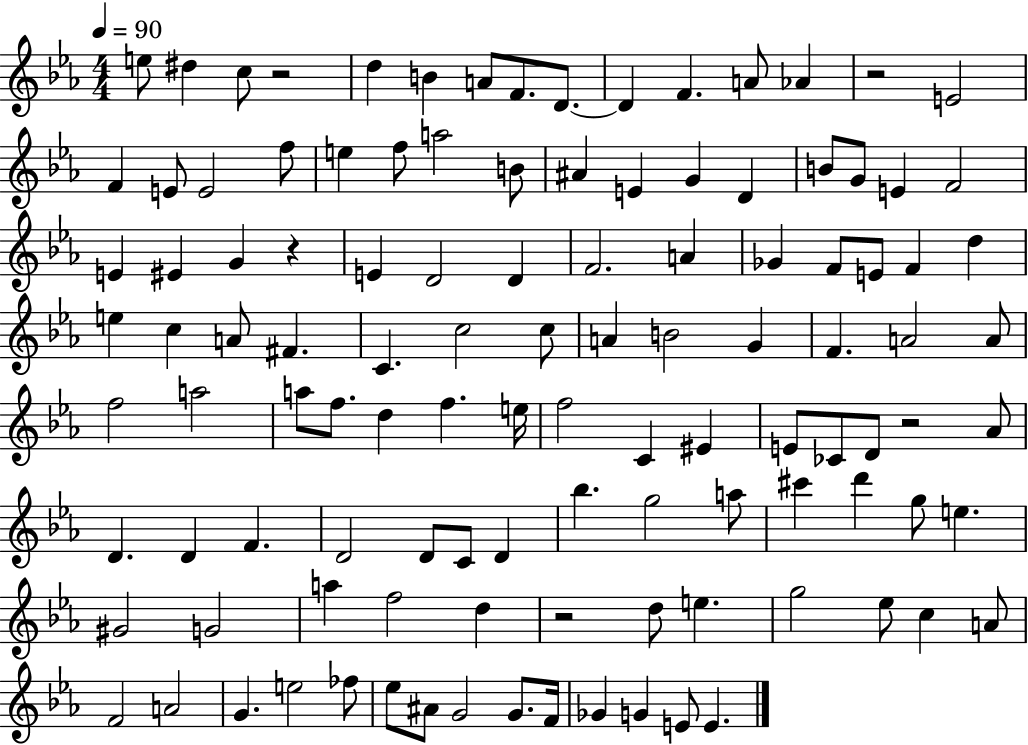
E5/e D#5/q C5/e R/h D5/q B4/q A4/e F4/e. D4/e. D4/q F4/q. A4/e Ab4/q R/h E4/h F4/q E4/e E4/h F5/e E5/q F5/e A5/h B4/e A#4/q E4/q G4/q D4/q B4/e G4/e E4/q F4/h E4/q E#4/q G4/q R/q E4/q D4/h D4/q F4/h. A4/q Gb4/q F4/e E4/e F4/q D5/q E5/q C5/q A4/e F#4/q. C4/q. C5/h C5/e A4/q B4/h G4/q F4/q. A4/h A4/e F5/h A5/h A5/e F5/e. D5/q F5/q. E5/s F5/h C4/q E#4/q E4/e Cb4/e D4/e R/h Ab4/e D4/q. D4/q F4/q. D4/h D4/e C4/e D4/q Bb5/q. G5/h A5/e C#6/q D6/q G5/e E5/q. G#4/h G4/h A5/q F5/h D5/q R/h D5/e E5/q. G5/h Eb5/e C5/q A4/e F4/h A4/h G4/q. E5/h Fb5/e Eb5/e A#4/e G4/h G4/e. F4/s Gb4/q G4/q E4/e E4/q.